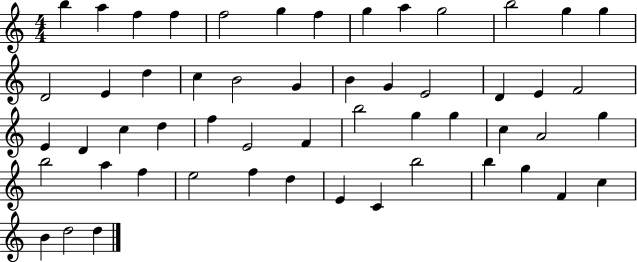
B5/q A5/q F5/q F5/q F5/h G5/q F5/q G5/q A5/q G5/h B5/h G5/q G5/q D4/h E4/q D5/q C5/q B4/h G4/q B4/q G4/q E4/h D4/q E4/q F4/h E4/q D4/q C5/q D5/q F5/q E4/h F4/q B5/h G5/q G5/q C5/q A4/h G5/q B5/h A5/q F5/q E5/h F5/q D5/q E4/q C4/q B5/h B5/q G5/q F4/q C5/q B4/q D5/h D5/q